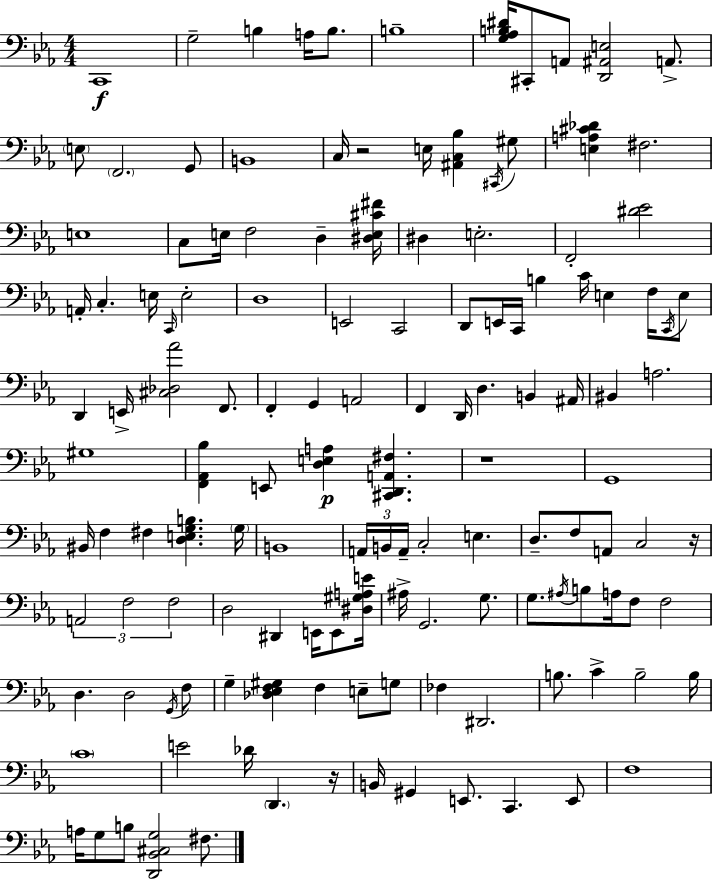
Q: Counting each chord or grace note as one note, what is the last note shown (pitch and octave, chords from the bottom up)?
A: F#3